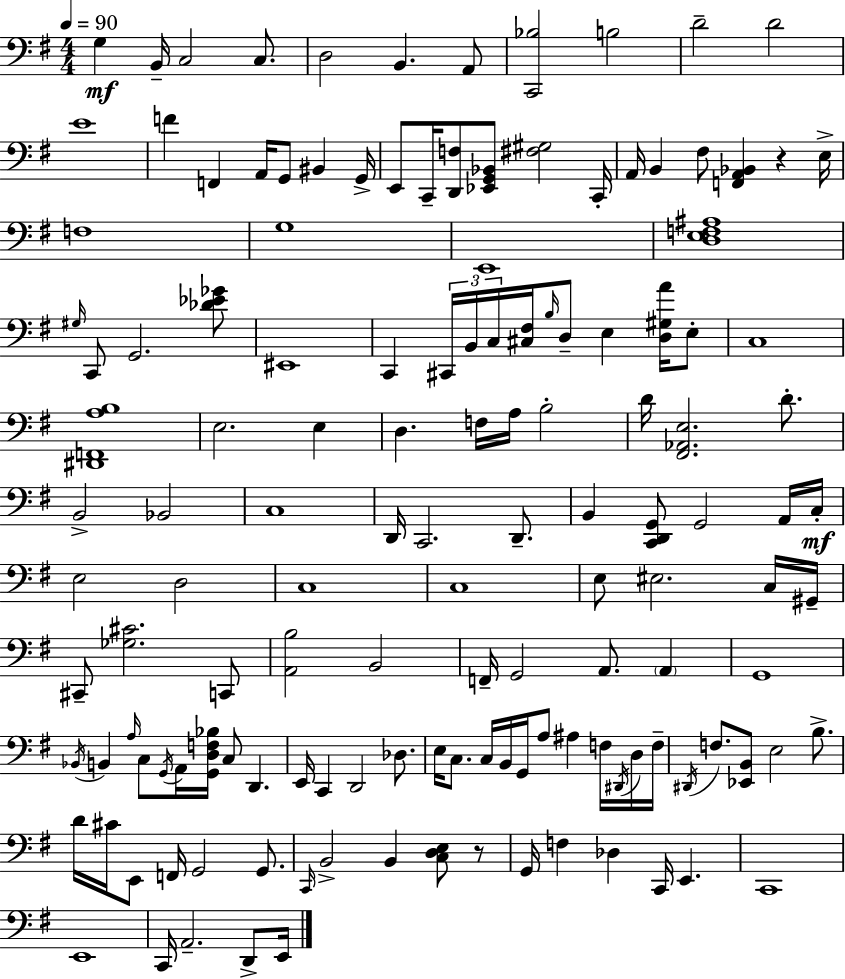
X:1
T:
M:4/4
L:1/8
Q:1/4=90
K:G clef=bass
!mf!G,2 !tenuto!B,,/2 C,4 C,3/2 | D,4 B,,3 A,, | [C,,_B,]4 =B,4 | !tenuto!D4 D4 |
E8 | =F2 =F,,2 A,,/2 G,, ^B,,2 !accent!G,,/2 | E,, !tenuto!C,,/2 [D,,=F,] [_E,,G,,_B,,] [^F,^G,]4 .C,,/2 | A,,/2 B,,2 F, [=F,,A,,_B,,]2 z2 !accent!E,/2 |
=F,8 | G,8 | E,,8 | [D,E,=F,^A,]8 |
{^G,/2} C,, =G,,6 [_D_E_G] | ^E,,8 | C,,2 (3^C,,/2 B,,/2 =C,/2 [^C,F,]/2 {B,/2} !tenuto!D, E,2 [D,^G,A]/2 .E, | C,8 |
[^D,,=F,,A,B,]8 | E,6 E,2 | D,3 =F,/2 A,/2 .B,4 | D/2 [F,,_A,,E,]6 .D3/2 |
!accent!B,,4 _B,,4 | C,8 | D,,/2 C,,6 !tenuto!D,,3/2 | B,,2 [C,,D,,G,,] G,,4 A,,/2 !mf!.C,/2 |
E,4 D,4 | C,8 | C,8 | E, ^E,6 C,/2 !tenuto!^G,,/2 |
!tenuto!^C,, [_G,^C]6 =C,, | [A,,B,]4 B,,4 | !tenuto!=F,,/2 G,,4 A,,3/2 A,,2 | G,,8 |
{/_B,,/2} =B,,2 {A,/2} C, {/G,,/2} A,,/2 [G,,D,=F,_B,]/2 C, D,,3 | E,,/2 C,,2 D,,4 _D,3/2 | E,/2 C,3/2 C,/2 B,,/2 G,,/2 A, ^A,2 =F,/2 {/^D,,/2} =D,/2 !tenuto!=F,/2 | {/^D,,/2} =F,3/2 [_E,,B,,] =E,4 !accent!B,3/2 |
D/2 ^C/2 E,, =F,,/2 G,,4 G,,3/2 | {C,,/2} !accent!B,,4 B,,2 [C,D,E,] z | G,,/2 =F,2 _D,2 C,,/2 E,,3 | C,,8 |
E,,8 | C,,/2 !tenuto!A,,6 !accent!D,, E,,/2 |]